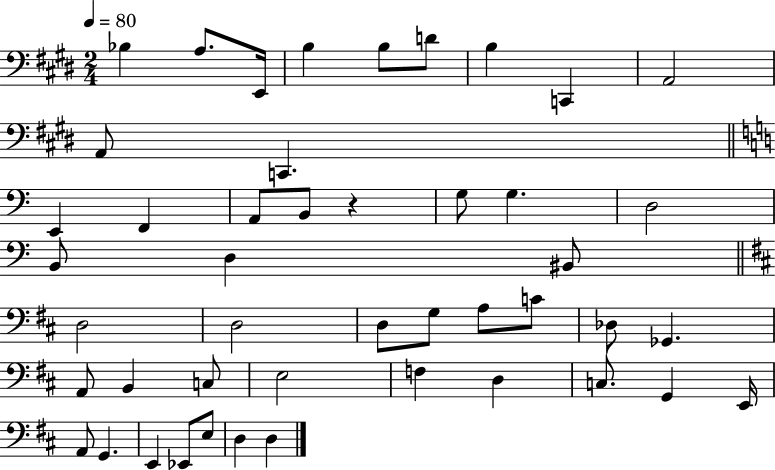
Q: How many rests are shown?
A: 1